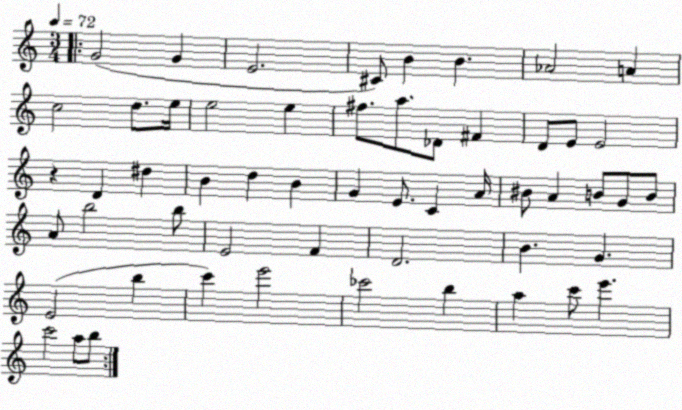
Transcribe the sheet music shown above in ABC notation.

X:1
T:
M:3/4
L:1/8
Q:1/4=72
K:C
|: (G4 G2 | E6 | ^C) B2 B3 | _A4 =A2 |
c4 d3/2 e/2 | e4 e2 | ^f3/2 a3/2 _D ^F2 | D E E4 |
z2 D2 ^d2 | B2 d2 B2 | G2 E3/2 C2 A/2 | ^B A2 =B G =B |
A b4 b | E4 F2 | D6 | B3 G3 |
(E4 b2 | c'2) e'4 | _c'4 b2 | a2 c' e'3 |
c'4 a b :|